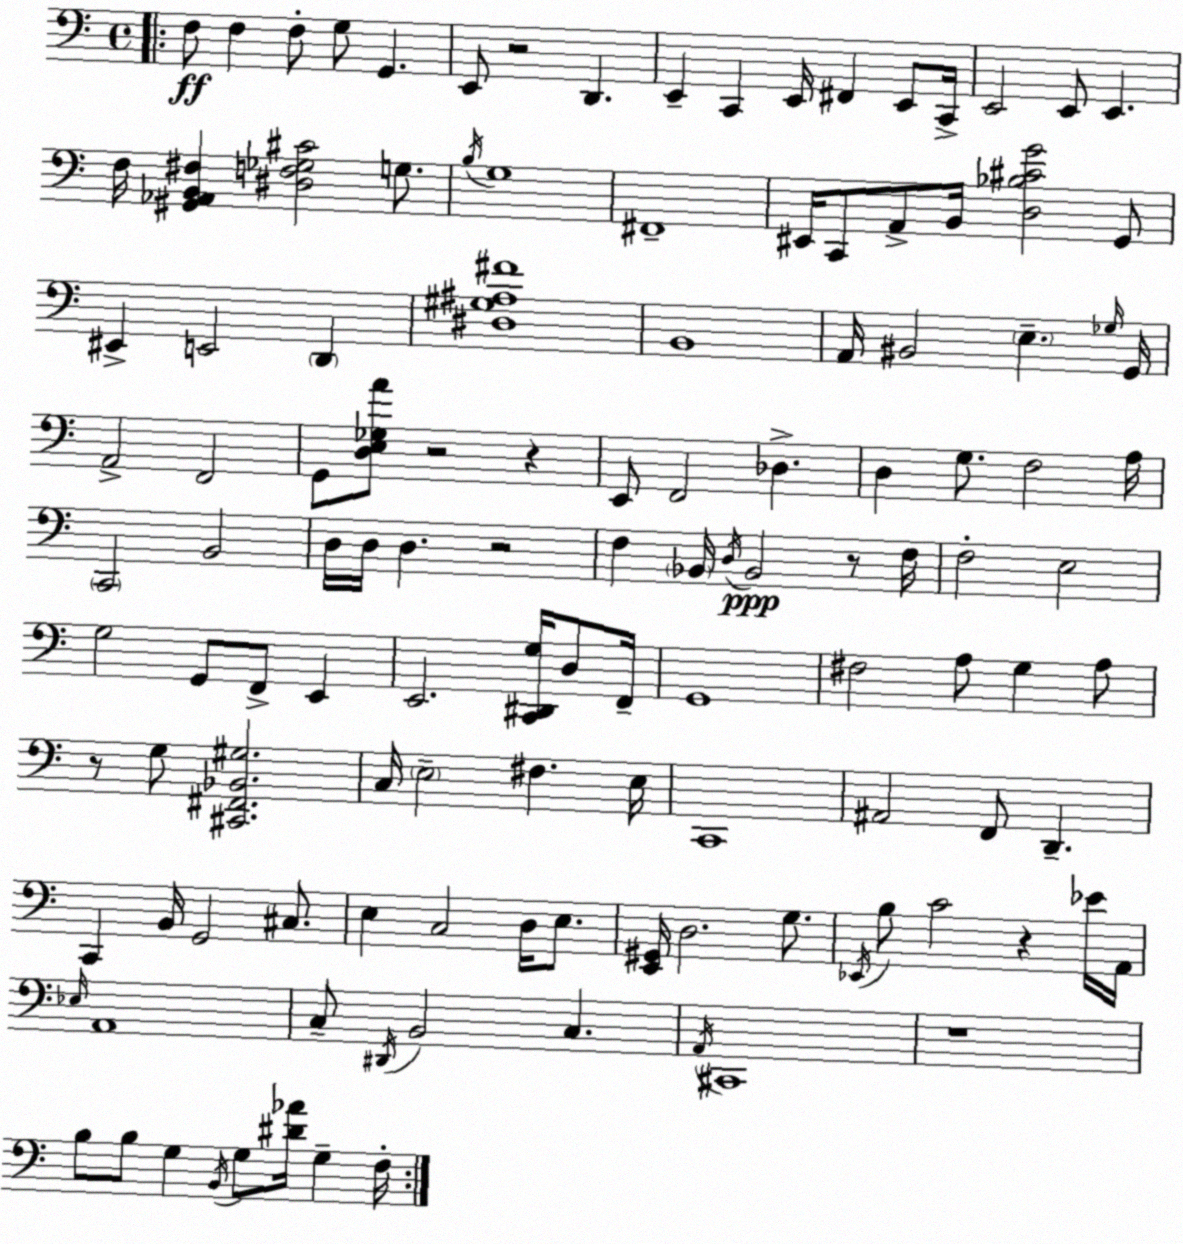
X:1
T:
M:C
L:1/8
K:Am clef=bass
|: !ff!F, F,2 .F, G, G,,3 | E,, z4 D,,3 | !tenuto!E,,2 C,,2 E,,/2 ^F,,2 E,, !accent!C,,/2 | E,,4 E,, E,,3 |
F,/2 [^G,,_A,,B,,^F,]2 [^D,=F,_G,^C]4 =G,3/2 | {/B,/2} G,8 | !tenuto!^F,,8 | ^E,,/2 C,, !accent!A,, B,,/2 [D,_B,^CG]4 G,, |
!accent!^E,,2 =E,,4 D,,2 | [^D,^G,^A,^F]8 | B,,8 | A,,/2 ^B,,4 !tenuto!E,3 {_G,/2} =G,,/2 |
!accent!A,,4 F,,4 | G,, [D,E,_G,A] z4 z2 | E,, F,,4 !accent!_D,3 | D,2 G,3/2 F,4 A,/2 |
C,,4 B,,4 | D,/2 D,/2 D,3 z4 | F,2 _B,,/2 {/D,/2} !ppp!_B,,4 z F,/2 | .F,4 E,4 |
G,4 G,, !accent!F,, E,,2 | E,,6 [C,,^D,,G,]/2 =D, !tenuto!F,,/2 | G,,8 | ^F,4 A, G,2 A, |
z G, [^C,,^F,,_B,,^G,]6 | C,/2 !tenuto!E,4 ^F,3 E,/2 | C,,8 | ^A,,4 F,, !tenuto!D,,3 |
C,,2 B,,/2 G,,4 ^C,3/2 | E,2 C,4 D,/2 E,3/2 | [E,,^G,,]/2 D,6 =G,3/2 | {/_E,,/2} B, C4 z2 _E/2 A,,/2 |
{_E,/2} A,,8 | !tenuto!C, {/^D,,/2} B,,4 C,3 | {/A,,/2} ^C,,8 | z8 |
B, B, G,2 {/B,,/2} G, [^D_A]/2 !tenuto!G,2 .F,/2 :|